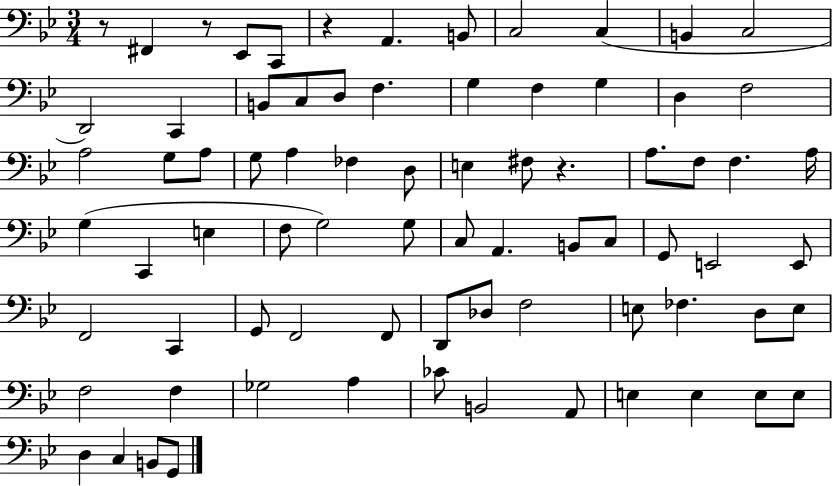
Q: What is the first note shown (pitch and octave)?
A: F#2